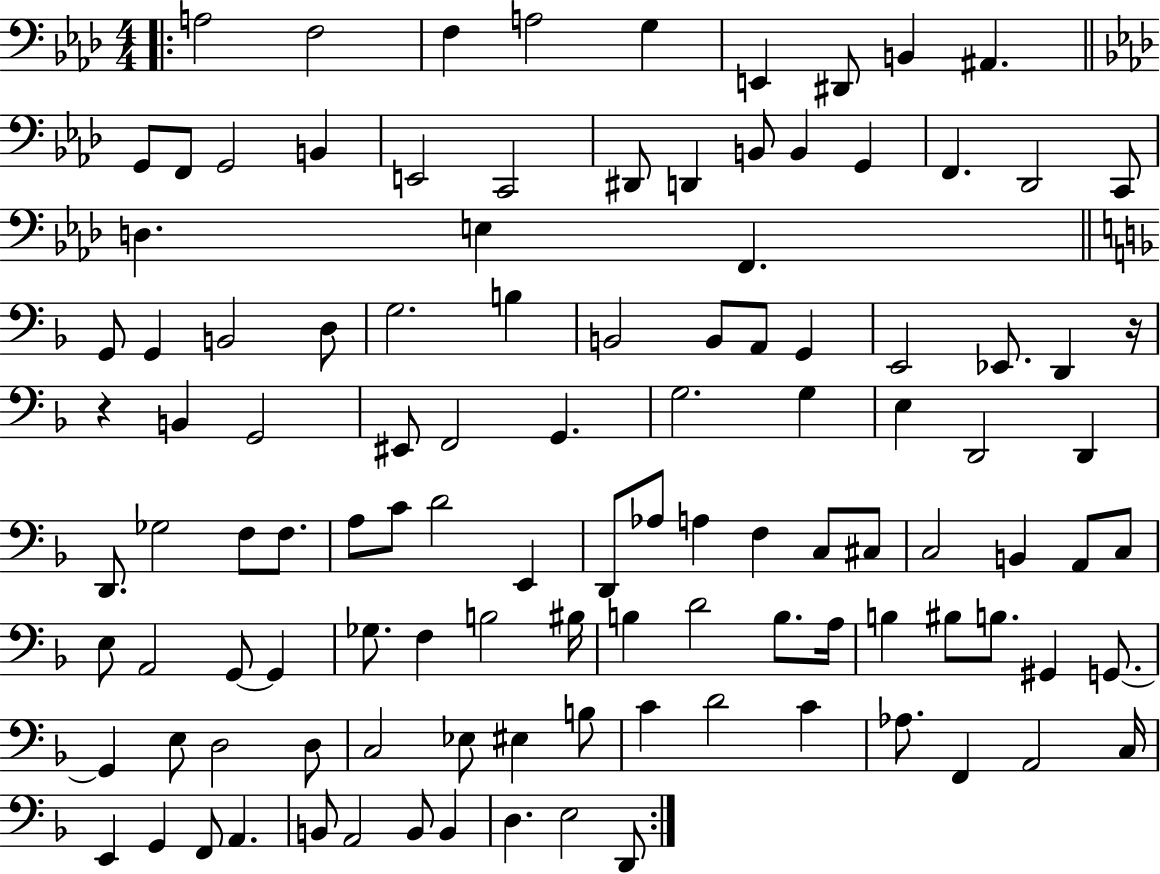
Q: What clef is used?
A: bass